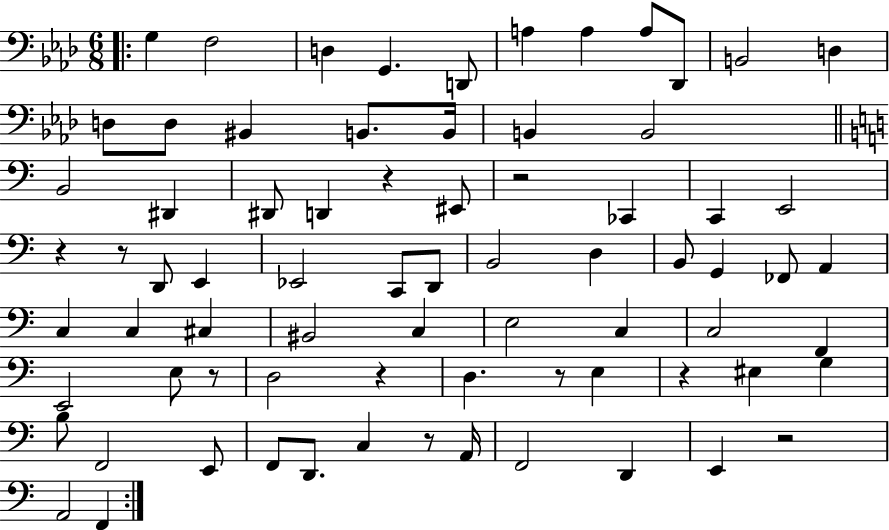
G3/q F3/h D3/q G2/q. D2/e A3/q A3/q A3/e Db2/e B2/h D3/q D3/e D3/e B#2/q B2/e. B2/s B2/q B2/h B2/h D#2/q D#2/e D2/q R/q E#2/e R/h Cb2/q C2/q E2/h R/q R/e D2/e E2/q Eb2/h C2/e D2/e B2/h D3/q B2/e G2/q Fb2/e A2/q C3/q C3/q C#3/q B#2/h C3/q E3/h C3/q C3/h F2/q E2/h E3/e R/e D3/h R/q D3/q. R/e E3/q R/q E#3/q G3/q B3/e F2/h E2/e F2/e D2/e. C3/q R/e A2/s F2/h D2/q E2/q R/h A2/h F2/q